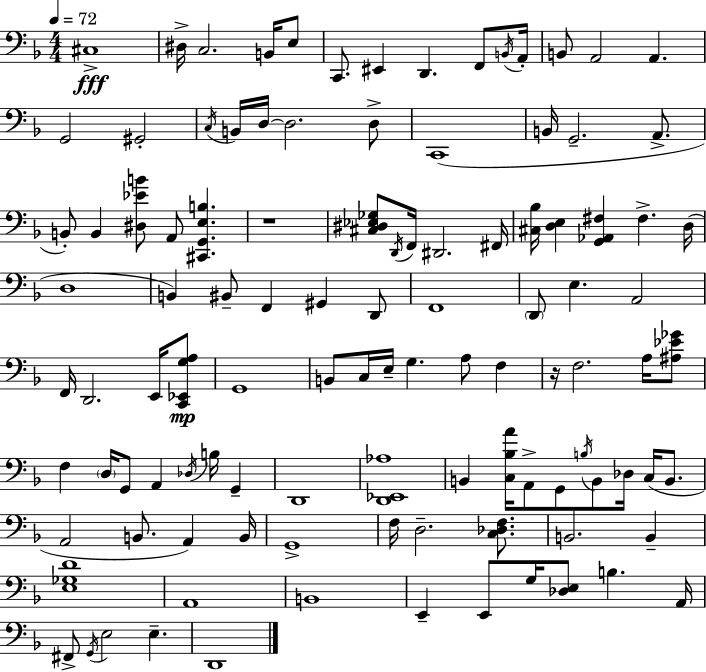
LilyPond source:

{
  \clef bass
  \numericTimeSignature
  \time 4/4
  \key d \minor
  \tempo 4 = 72
  cis1->\fff | dis16-> c2. b,16 e8 | c,8. eis,4 d,4. f,8 \acciaccatura { b,16 } a,16-. | b,8 a,2 a,4. | \break g,2 gis,2-. | \acciaccatura { c16 } b,16 d16~ d2. d8-> | c,1( | b,16 g,2.-- a,8.-> | \break b,8-.) b,4 <dis ees' b'>8 a,8 <cis, g, e b>4. | r1 | <cis dis ees ges>8 \acciaccatura { d,16 } f,16 dis,2. fis,16 | <cis bes>16 <d e>4 <g, aes, fis>4 fis4.-> d16( | \break d1 | b,4) bis,8-- f,4 gis,4 d,8 | f,1 | \parenthesize d,8 e4. a,2 | \break f,16 d,2. e,16 <c, ees, g a>8\mp | g,1 | b,8 c16 e16-- g4. a8 f4 | r16 f2. a16 <ais ees' ges'>8 | \break f4 \parenthesize d16 g,8 a,4 \acciaccatura { des16 } b16 g,4-- | d,1 | <d, ees, aes>1 | b,4 <c bes a'>16 a,8-> g,8 \acciaccatura { b16 } b,8 des16 c16( b,8. | \break a,2 b,8. a,4) b,16 | g,1-> | f16 d2.-- <c des f>8. | b,2. b,4-- | \break <e ges d'>1 | a,1 | b,1 | e,4-- e,8 g16 <des e>8 b4. a,16 | \break fis,8-> \acciaccatura { g,16 } e2 e4.-- | d,1 | \bar "|."
}